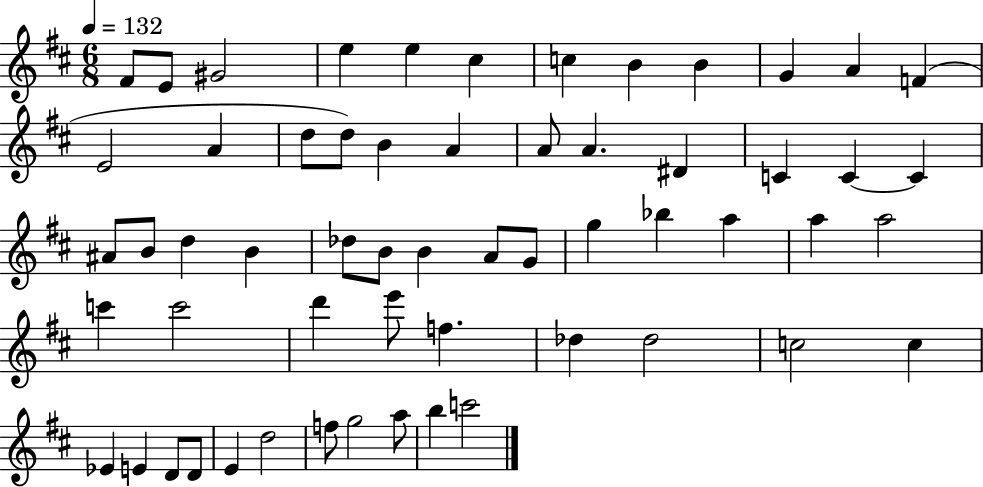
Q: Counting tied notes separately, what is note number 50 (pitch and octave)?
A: D4